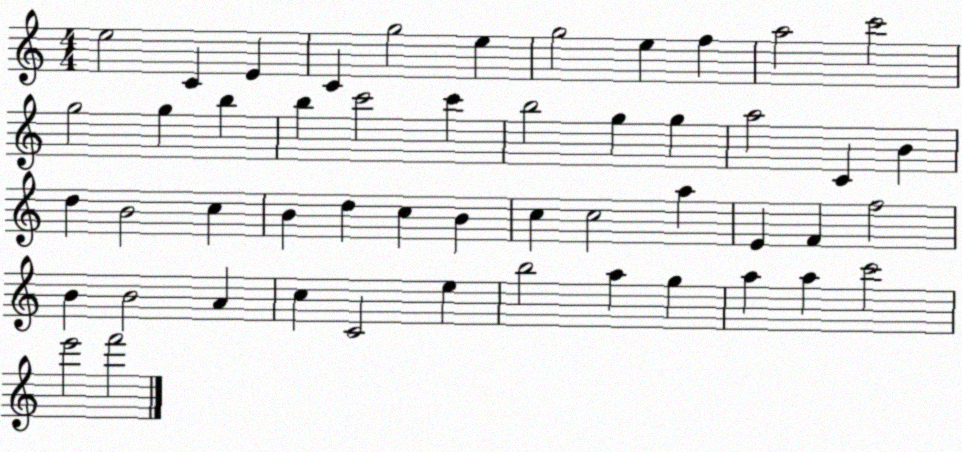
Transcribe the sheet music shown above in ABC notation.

X:1
T:
M:4/4
L:1/8
K:C
e4 C2 E2 | C2 g4 e2 | g4 e2 f2 | a4 c'4 |
g4 g2 b2 | b2 c'4 c'2 | b4 g2 g2 | a4 C2 B2 |
d2 B4 c2 | B2 d2 c2 B2 | c2 c4 a2 | E2 F2 f4 |
B2 B4 A2 | c2 C4 e2 | b4 a2 g2 | a2 a2 c'4 |
e'4 f'4 |]